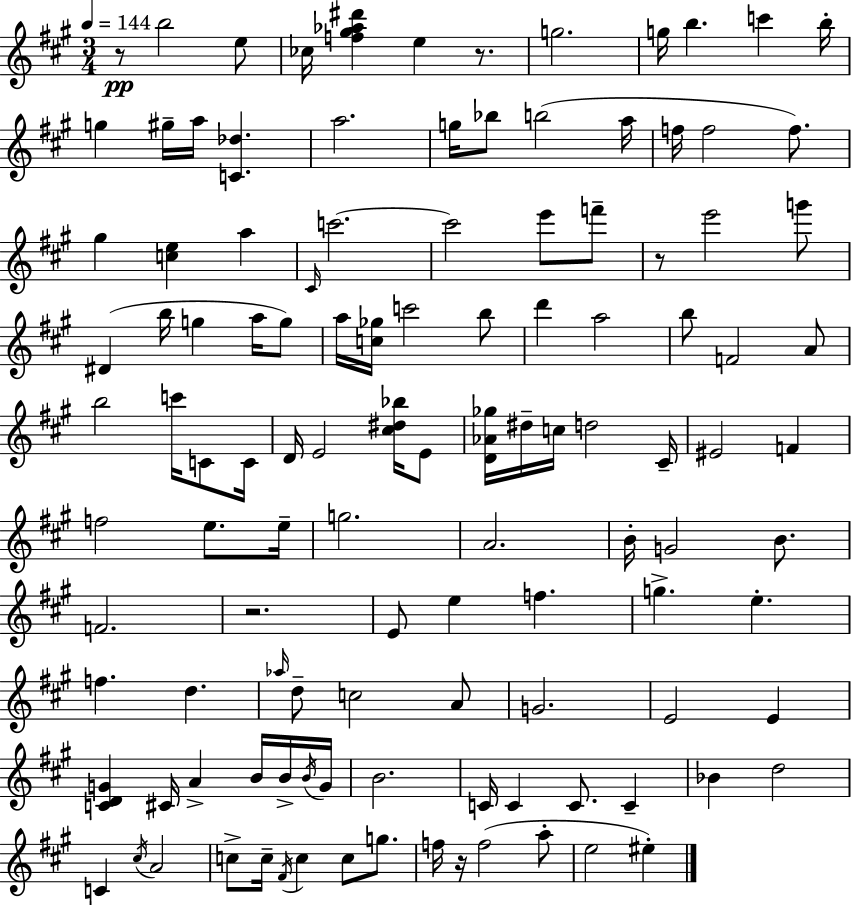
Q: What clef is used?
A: treble